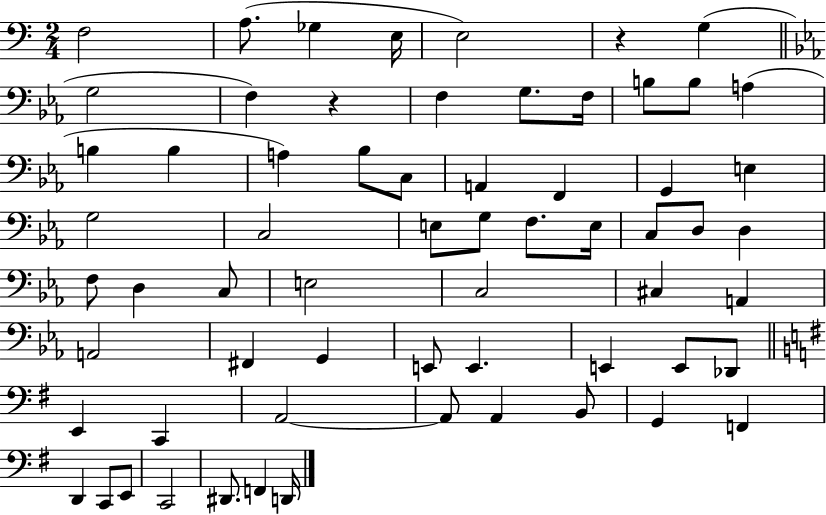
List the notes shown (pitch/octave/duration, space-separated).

F3/h A3/e. Gb3/q E3/s E3/h R/q G3/q G3/h F3/q R/q F3/q G3/e. F3/s B3/e B3/e A3/q B3/q B3/q A3/q Bb3/e C3/e A2/q F2/q G2/q E3/q G3/h C3/h E3/e G3/e F3/e. E3/s C3/e D3/e D3/q F3/e D3/q C3/e E3/h C3/h C#3/q A2/q A2/h F#2/q G2/q E2/e E2/q. E2/q E2/e Db2/e E2/q C2/q A2/h A2/e A2/q B2/e G2/q F2/q D2/q C2/e E2/e C2/h D#2/e. F2/q D2/s